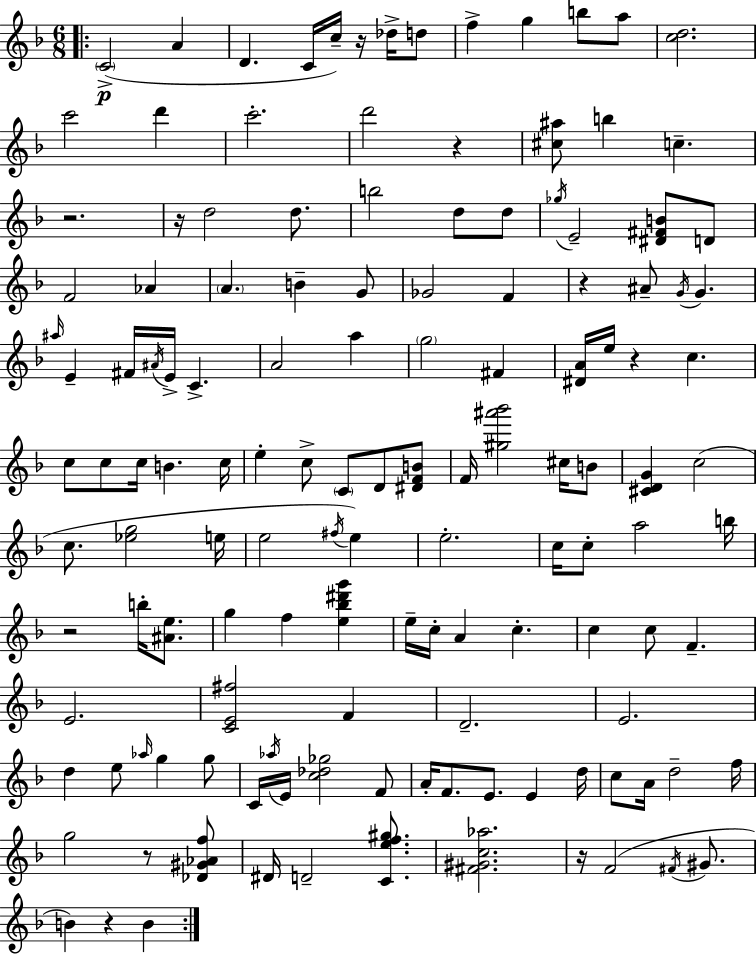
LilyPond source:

{
  \clef treble
  \numericTimeSignature
  \time 6/8
  \key d \minor
  \repeat volta 2 { \bar ".|:" \parenthesize c'2->(\p a'4 | d'4. c'16 c''16--) r16 des''16-> d''8 | f''4-> g''4 b''8 a''8 | <c'' d''>2. | \break c'''2 d'''4 | c'''2.-. | d'''2 r4 | <cis'' ais''>8 b''4 c''4.-- | \break r2. | r16 d''2 d''8. | b''2 d''8 d''8 | \acciaccatura { ges''16 } e'2-- <dis' fis' b'>8 d'8 | \break f'2 aes'4 | \parenthesize a'4. b'4-- g'8 | ges'2 f'4 | r4 ais'8-- \acciaccatura { g'16 } g'4. | \break \grace { ais''16 } e'4-- fis'16 \acciaccatura { ais'16 } e'16-> c'4.-> | a'2 a''4 | \parenthesize g''2 fis'4 | <dis' a'>16 e''16 r4 c''4. | \break c''8 c''8 c''16 b'4. c''16 | e''4-. c''8-> \parenthesize c'8 d'8 <dis' f' b'>8 | f'16 <gis'' ais''' bes'''>2 cis''16 b'8 | <cis' d' g'>4 c''2( | \break c''8. <ees'' g''>2 e''16 | e''2 \acciaccatura { fis''16 }) e''4 | e''2.-. | c''16 c''8-. a''2 b''16 | \break r2 b''16-. <ais' e''>8. | g''4 f''4 <e'' bes'' dis''' g'''>4 | e''16-- c''16-. a'4 c''4.-. | c''4 c''8 f'4.-- | \break e'2. | <c' e' fis''>2 f'4 | d'2.-- | e'2. | \break d''4 e''8 \grace { aes''16 } g''4 g''8 | c'16 \acciaccatura { aes''16 } e'16 <c'' des'' ges''>2 f'8 | a'16-. f'8. e'8. e'4 d''16 | c''8 a'16 d''2-- f''16 | \break g''2 r8 <des' gis' aes' f''>8 | dis'16 d'2-- <c' e'' f'' gis''>8. | <fis' gis' c'' aes''>2. | r16 f'2( \acciaccatura { fis'16 } gis'8. | \break b'4) r4 b'4 | }
}